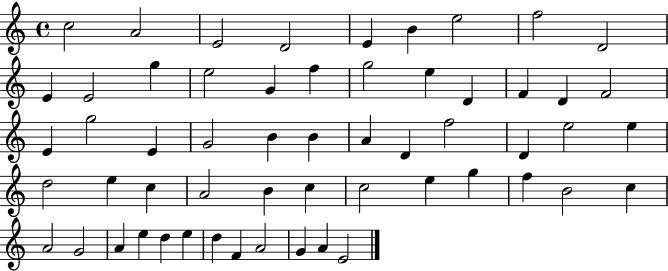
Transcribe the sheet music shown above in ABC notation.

X:1
T:
M:C
L:1/8
K:C
c4 A4 | E4 D4 | E2 B2 e4 | f4 D4 |
E2 E4 g2 | e4 G2 f2 | g4 e2 D2 | F2 D2 F4 |
E2 g4 E2 | G4 B2 B2 | A2 D2 f4 | D2 e4 e2 |
d4 e2 c2 | A4 B2 c2 | c4 e2 g2 | f2 B4 c2 |
A4 G4 | A2 e2 d2 e2 | d2 F2 A4 | G2 A2 E4 |]